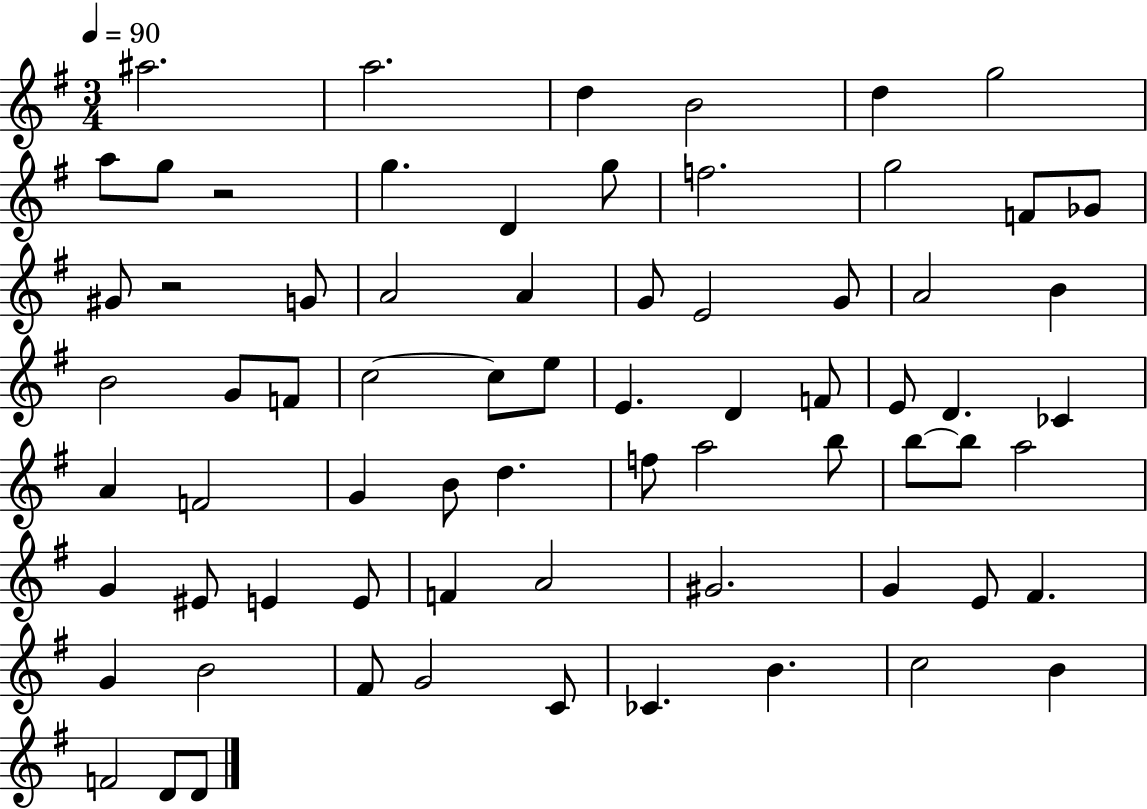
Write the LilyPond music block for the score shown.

{
  \clef treble
  \numericTimeSignature
  \time 3/4
  \key g \major
  \tempo 4 = 90
  ais''2. | a''2. | d''4 b'2 | d''4 g''2 | \break a''8 g''8 r2 | g''4. d'4 g''8 | f''2. | g''2 f'8 ges'8 | \break gis'8 r2 g'8 | a'2 a'4 | g'8 e'2 g'8 | a'2 b'4 | \break b'2 g'8 f'8 | c''2~ c''8 e''8 | e'4. d'4 f'8 | e'8 d'4. ces'4 | \break a'4 f'2 | g'4 b'8 d''4. | f''8 a''2 b''8 | b''8~ b''8 a''2 | \break g'4 eis'8 e'4 e'8 | f'4 a'2 | gis'2. | g'4 e'8 fis'4. | \break g'4 b'2 | fis'8 g'2 c'8 | ces'4. b'4. | c''2 b'4 | \break f'2 d'8 d'8 | \bar "|."
}